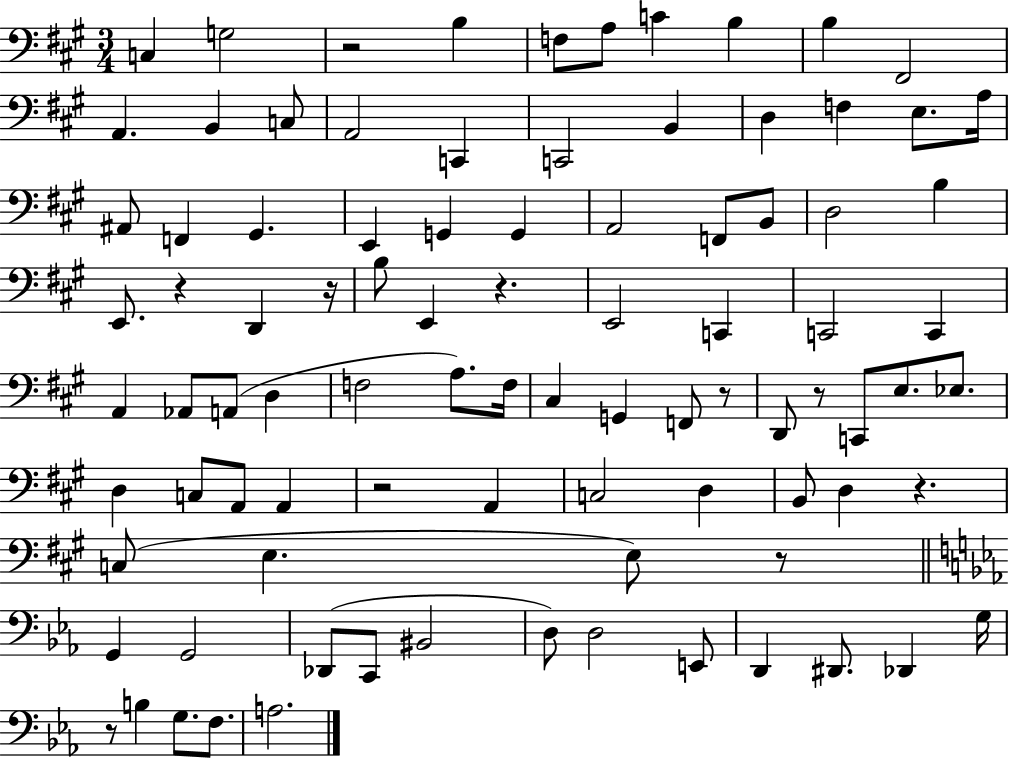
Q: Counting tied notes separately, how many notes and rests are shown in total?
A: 91